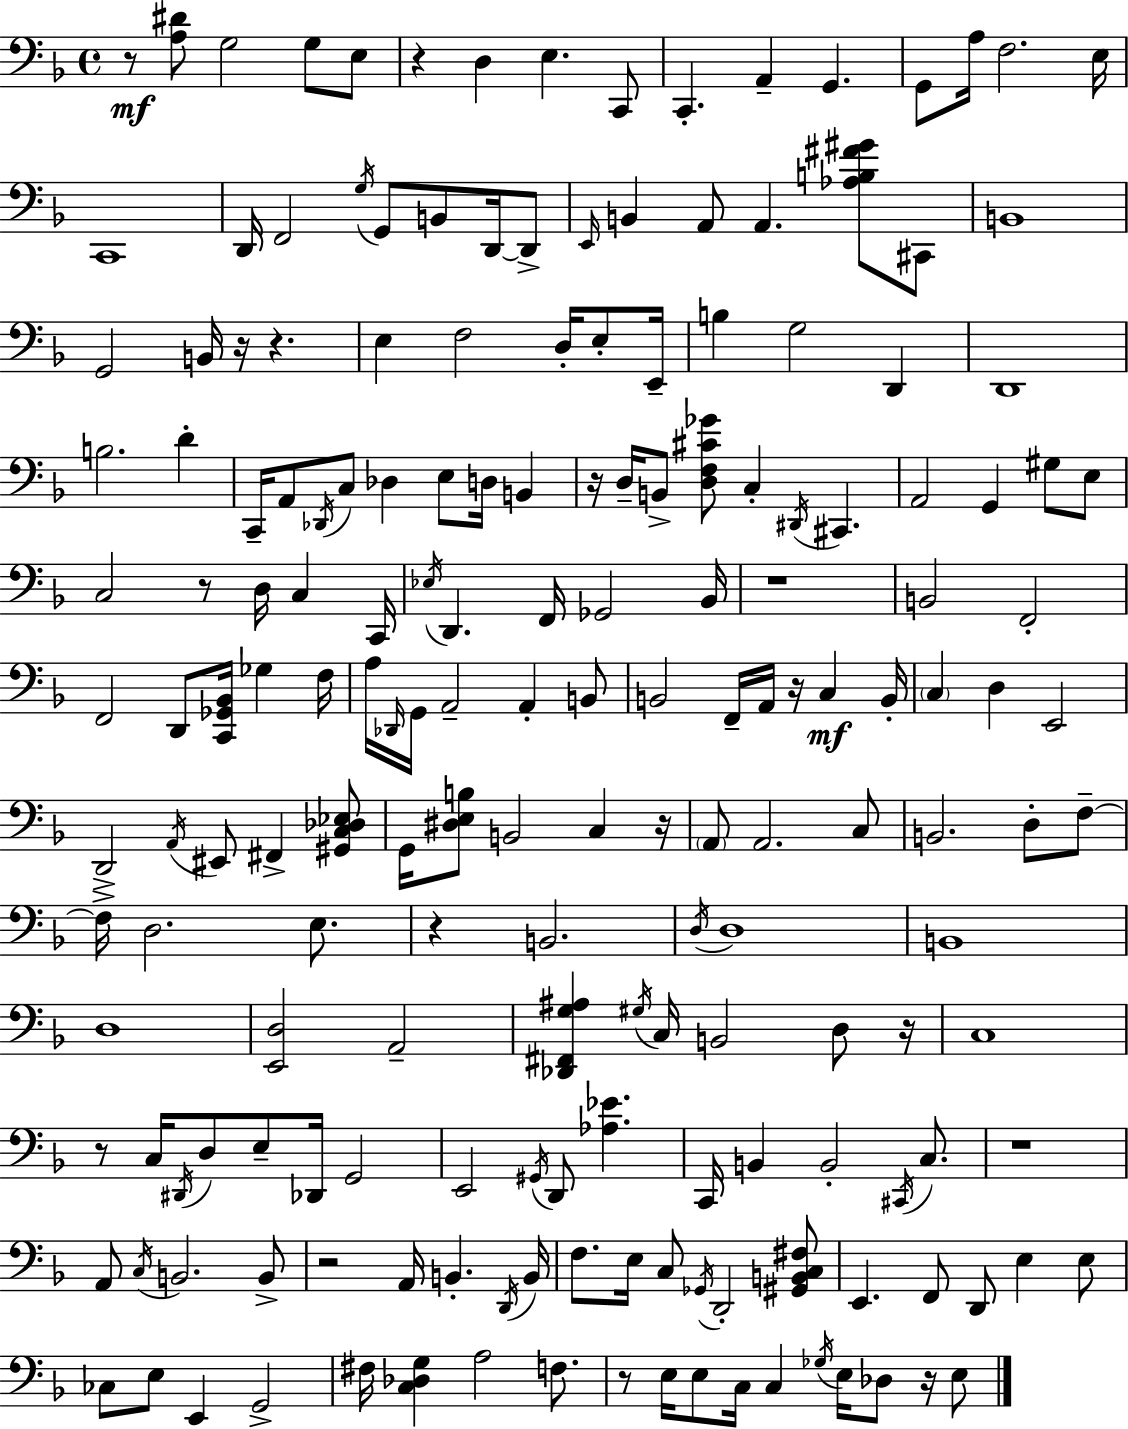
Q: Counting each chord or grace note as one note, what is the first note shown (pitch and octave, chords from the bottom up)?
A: [A3,D#4]